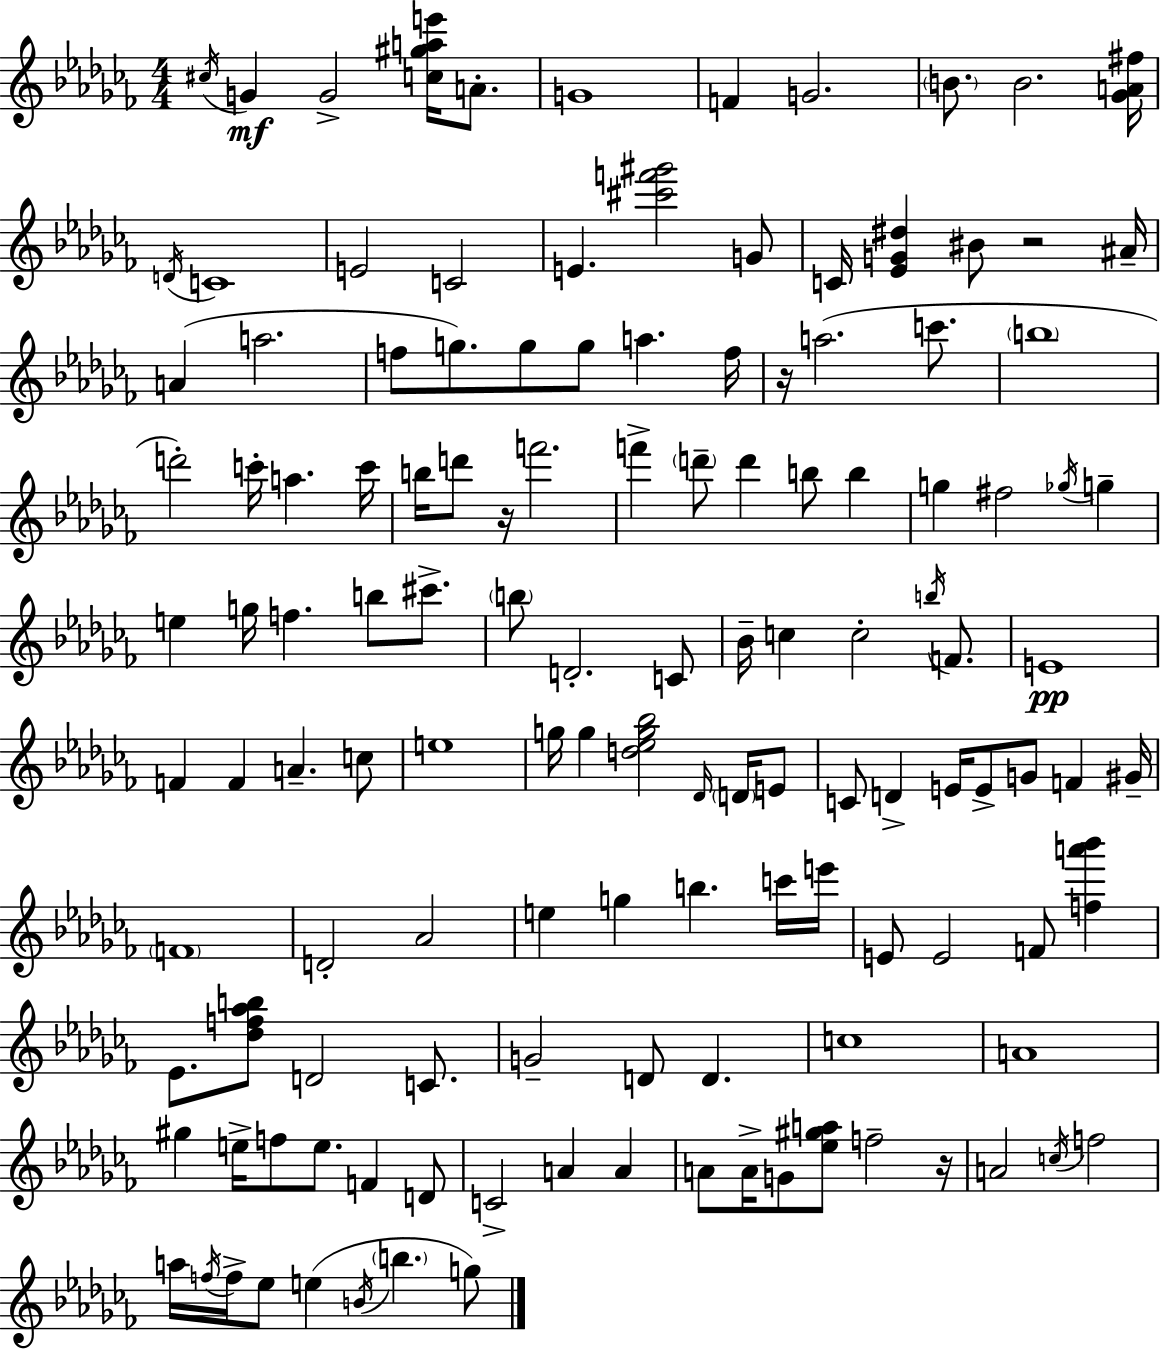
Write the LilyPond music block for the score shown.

{
  \clef treble
  \numericTimeSignature
  \time 4/4
  \key aes \minor
  \acciaccatura { cis''16 }\mf g'4 g'2-> <c'' gis'' a'' e'''>16 a'8.-. | g'1 | f'4 g'2. | \parenthesize b'8. b'2. <ges' a' fis''>16 | \break \acciaccatura { d'16 } c'1 | e'2 c'2 | e'4. <cis''' f''' gis'''>2 g'8 | c'16 <ees' g' dis''>4 bis'8 r2 ais'16-- | \break a'4( a''2. | f''8 g''8.) g''8 g''8 a''4. f''16 | r16 a''2.( c'''8. | \parenthesize b''1 | \break d'''2-.) c'''16-. a''4. c'''16 | b''16 d'''8 r16 f'''2. | f'''4-> \parenthesize d'''8-- d'''4 b''8 b''4 | g''4 fis''2 \acciaccatura { ges''16 } g''4-- | \break e''4 g''16 f''4. b''8 cis'''8.-> | \parenthesize b''8 d'2.-. c'8 | bes'16-- c''4 c''2-. \acciaccatura { b''16 } f'8. | e'1\pp | \break f'4 f'4 a'4.-- c''8 | e''1 | g''16 g''4 <d'' ees'' g'' bes''>2 \grace { des'16 } \parenthesize d'16 e'8 | c'8 d'4-> e'16 e'8-> g'8 f'4 gis'16-- | \break \parenthesize f'1 | d'2-. aes'2 | e''4 g''4 b''4. c'''16 e'''16 | e'8 e'2 f'8 <f'' a''' bes'''>4 | \break ees'8. <des'' f'' aes'' b''>8 d'2 c'8. | g'2-- d'8 d'4. | c''1 | a'1 | \break gis''4 e''16-> f''8 e''8. f'4 d'8 | c'2-> a'4 a'4 | a'8 a'16-> g'8 <ees'' gis'' a''>8 f''2-- r16 | a'2 \acciaccatura { c''16 } f''2 | \break a''16 \acciaccatura { f''16 } f''16-> ees''8 e''4( \acciaccatura { b'16 } \parenthesize b''4. g''8) | \bar "|."
}